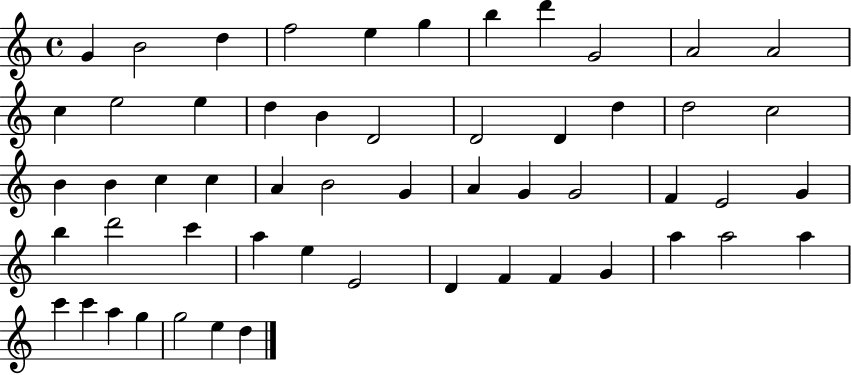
G4/q B4/h D5/q F5/h E5/q G5/q B5/q D6/q G4/h A4/h A4/h C5/q E5/h E5/q D5/q B4/q D4/h D4/h D4/q D5/q D5/h C5/h B4/q B4/q C5/q C5/q A4/q B4/h G4/q A4/q G4/q G4/h F4/q E4/h G4/q B5/q D6/h C6/q A5/q E5/q E4/h D4/q F4/q F4/q G4/q A5/q A5/h A5/q C6/q C6/q A5/q G5/q G5/h E5/q D5/q